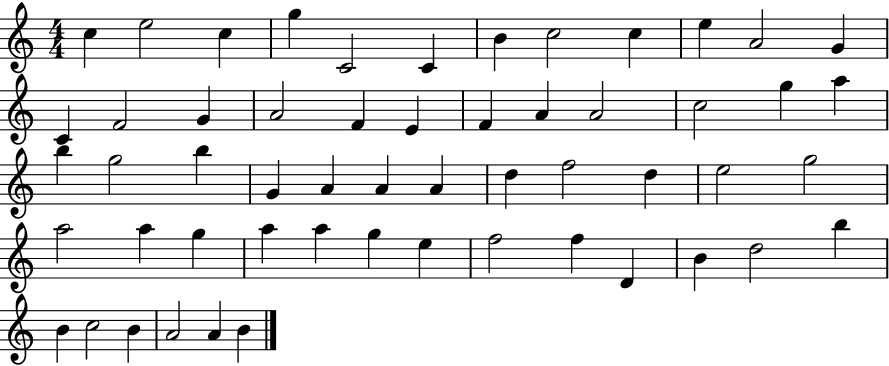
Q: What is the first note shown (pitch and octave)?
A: C5